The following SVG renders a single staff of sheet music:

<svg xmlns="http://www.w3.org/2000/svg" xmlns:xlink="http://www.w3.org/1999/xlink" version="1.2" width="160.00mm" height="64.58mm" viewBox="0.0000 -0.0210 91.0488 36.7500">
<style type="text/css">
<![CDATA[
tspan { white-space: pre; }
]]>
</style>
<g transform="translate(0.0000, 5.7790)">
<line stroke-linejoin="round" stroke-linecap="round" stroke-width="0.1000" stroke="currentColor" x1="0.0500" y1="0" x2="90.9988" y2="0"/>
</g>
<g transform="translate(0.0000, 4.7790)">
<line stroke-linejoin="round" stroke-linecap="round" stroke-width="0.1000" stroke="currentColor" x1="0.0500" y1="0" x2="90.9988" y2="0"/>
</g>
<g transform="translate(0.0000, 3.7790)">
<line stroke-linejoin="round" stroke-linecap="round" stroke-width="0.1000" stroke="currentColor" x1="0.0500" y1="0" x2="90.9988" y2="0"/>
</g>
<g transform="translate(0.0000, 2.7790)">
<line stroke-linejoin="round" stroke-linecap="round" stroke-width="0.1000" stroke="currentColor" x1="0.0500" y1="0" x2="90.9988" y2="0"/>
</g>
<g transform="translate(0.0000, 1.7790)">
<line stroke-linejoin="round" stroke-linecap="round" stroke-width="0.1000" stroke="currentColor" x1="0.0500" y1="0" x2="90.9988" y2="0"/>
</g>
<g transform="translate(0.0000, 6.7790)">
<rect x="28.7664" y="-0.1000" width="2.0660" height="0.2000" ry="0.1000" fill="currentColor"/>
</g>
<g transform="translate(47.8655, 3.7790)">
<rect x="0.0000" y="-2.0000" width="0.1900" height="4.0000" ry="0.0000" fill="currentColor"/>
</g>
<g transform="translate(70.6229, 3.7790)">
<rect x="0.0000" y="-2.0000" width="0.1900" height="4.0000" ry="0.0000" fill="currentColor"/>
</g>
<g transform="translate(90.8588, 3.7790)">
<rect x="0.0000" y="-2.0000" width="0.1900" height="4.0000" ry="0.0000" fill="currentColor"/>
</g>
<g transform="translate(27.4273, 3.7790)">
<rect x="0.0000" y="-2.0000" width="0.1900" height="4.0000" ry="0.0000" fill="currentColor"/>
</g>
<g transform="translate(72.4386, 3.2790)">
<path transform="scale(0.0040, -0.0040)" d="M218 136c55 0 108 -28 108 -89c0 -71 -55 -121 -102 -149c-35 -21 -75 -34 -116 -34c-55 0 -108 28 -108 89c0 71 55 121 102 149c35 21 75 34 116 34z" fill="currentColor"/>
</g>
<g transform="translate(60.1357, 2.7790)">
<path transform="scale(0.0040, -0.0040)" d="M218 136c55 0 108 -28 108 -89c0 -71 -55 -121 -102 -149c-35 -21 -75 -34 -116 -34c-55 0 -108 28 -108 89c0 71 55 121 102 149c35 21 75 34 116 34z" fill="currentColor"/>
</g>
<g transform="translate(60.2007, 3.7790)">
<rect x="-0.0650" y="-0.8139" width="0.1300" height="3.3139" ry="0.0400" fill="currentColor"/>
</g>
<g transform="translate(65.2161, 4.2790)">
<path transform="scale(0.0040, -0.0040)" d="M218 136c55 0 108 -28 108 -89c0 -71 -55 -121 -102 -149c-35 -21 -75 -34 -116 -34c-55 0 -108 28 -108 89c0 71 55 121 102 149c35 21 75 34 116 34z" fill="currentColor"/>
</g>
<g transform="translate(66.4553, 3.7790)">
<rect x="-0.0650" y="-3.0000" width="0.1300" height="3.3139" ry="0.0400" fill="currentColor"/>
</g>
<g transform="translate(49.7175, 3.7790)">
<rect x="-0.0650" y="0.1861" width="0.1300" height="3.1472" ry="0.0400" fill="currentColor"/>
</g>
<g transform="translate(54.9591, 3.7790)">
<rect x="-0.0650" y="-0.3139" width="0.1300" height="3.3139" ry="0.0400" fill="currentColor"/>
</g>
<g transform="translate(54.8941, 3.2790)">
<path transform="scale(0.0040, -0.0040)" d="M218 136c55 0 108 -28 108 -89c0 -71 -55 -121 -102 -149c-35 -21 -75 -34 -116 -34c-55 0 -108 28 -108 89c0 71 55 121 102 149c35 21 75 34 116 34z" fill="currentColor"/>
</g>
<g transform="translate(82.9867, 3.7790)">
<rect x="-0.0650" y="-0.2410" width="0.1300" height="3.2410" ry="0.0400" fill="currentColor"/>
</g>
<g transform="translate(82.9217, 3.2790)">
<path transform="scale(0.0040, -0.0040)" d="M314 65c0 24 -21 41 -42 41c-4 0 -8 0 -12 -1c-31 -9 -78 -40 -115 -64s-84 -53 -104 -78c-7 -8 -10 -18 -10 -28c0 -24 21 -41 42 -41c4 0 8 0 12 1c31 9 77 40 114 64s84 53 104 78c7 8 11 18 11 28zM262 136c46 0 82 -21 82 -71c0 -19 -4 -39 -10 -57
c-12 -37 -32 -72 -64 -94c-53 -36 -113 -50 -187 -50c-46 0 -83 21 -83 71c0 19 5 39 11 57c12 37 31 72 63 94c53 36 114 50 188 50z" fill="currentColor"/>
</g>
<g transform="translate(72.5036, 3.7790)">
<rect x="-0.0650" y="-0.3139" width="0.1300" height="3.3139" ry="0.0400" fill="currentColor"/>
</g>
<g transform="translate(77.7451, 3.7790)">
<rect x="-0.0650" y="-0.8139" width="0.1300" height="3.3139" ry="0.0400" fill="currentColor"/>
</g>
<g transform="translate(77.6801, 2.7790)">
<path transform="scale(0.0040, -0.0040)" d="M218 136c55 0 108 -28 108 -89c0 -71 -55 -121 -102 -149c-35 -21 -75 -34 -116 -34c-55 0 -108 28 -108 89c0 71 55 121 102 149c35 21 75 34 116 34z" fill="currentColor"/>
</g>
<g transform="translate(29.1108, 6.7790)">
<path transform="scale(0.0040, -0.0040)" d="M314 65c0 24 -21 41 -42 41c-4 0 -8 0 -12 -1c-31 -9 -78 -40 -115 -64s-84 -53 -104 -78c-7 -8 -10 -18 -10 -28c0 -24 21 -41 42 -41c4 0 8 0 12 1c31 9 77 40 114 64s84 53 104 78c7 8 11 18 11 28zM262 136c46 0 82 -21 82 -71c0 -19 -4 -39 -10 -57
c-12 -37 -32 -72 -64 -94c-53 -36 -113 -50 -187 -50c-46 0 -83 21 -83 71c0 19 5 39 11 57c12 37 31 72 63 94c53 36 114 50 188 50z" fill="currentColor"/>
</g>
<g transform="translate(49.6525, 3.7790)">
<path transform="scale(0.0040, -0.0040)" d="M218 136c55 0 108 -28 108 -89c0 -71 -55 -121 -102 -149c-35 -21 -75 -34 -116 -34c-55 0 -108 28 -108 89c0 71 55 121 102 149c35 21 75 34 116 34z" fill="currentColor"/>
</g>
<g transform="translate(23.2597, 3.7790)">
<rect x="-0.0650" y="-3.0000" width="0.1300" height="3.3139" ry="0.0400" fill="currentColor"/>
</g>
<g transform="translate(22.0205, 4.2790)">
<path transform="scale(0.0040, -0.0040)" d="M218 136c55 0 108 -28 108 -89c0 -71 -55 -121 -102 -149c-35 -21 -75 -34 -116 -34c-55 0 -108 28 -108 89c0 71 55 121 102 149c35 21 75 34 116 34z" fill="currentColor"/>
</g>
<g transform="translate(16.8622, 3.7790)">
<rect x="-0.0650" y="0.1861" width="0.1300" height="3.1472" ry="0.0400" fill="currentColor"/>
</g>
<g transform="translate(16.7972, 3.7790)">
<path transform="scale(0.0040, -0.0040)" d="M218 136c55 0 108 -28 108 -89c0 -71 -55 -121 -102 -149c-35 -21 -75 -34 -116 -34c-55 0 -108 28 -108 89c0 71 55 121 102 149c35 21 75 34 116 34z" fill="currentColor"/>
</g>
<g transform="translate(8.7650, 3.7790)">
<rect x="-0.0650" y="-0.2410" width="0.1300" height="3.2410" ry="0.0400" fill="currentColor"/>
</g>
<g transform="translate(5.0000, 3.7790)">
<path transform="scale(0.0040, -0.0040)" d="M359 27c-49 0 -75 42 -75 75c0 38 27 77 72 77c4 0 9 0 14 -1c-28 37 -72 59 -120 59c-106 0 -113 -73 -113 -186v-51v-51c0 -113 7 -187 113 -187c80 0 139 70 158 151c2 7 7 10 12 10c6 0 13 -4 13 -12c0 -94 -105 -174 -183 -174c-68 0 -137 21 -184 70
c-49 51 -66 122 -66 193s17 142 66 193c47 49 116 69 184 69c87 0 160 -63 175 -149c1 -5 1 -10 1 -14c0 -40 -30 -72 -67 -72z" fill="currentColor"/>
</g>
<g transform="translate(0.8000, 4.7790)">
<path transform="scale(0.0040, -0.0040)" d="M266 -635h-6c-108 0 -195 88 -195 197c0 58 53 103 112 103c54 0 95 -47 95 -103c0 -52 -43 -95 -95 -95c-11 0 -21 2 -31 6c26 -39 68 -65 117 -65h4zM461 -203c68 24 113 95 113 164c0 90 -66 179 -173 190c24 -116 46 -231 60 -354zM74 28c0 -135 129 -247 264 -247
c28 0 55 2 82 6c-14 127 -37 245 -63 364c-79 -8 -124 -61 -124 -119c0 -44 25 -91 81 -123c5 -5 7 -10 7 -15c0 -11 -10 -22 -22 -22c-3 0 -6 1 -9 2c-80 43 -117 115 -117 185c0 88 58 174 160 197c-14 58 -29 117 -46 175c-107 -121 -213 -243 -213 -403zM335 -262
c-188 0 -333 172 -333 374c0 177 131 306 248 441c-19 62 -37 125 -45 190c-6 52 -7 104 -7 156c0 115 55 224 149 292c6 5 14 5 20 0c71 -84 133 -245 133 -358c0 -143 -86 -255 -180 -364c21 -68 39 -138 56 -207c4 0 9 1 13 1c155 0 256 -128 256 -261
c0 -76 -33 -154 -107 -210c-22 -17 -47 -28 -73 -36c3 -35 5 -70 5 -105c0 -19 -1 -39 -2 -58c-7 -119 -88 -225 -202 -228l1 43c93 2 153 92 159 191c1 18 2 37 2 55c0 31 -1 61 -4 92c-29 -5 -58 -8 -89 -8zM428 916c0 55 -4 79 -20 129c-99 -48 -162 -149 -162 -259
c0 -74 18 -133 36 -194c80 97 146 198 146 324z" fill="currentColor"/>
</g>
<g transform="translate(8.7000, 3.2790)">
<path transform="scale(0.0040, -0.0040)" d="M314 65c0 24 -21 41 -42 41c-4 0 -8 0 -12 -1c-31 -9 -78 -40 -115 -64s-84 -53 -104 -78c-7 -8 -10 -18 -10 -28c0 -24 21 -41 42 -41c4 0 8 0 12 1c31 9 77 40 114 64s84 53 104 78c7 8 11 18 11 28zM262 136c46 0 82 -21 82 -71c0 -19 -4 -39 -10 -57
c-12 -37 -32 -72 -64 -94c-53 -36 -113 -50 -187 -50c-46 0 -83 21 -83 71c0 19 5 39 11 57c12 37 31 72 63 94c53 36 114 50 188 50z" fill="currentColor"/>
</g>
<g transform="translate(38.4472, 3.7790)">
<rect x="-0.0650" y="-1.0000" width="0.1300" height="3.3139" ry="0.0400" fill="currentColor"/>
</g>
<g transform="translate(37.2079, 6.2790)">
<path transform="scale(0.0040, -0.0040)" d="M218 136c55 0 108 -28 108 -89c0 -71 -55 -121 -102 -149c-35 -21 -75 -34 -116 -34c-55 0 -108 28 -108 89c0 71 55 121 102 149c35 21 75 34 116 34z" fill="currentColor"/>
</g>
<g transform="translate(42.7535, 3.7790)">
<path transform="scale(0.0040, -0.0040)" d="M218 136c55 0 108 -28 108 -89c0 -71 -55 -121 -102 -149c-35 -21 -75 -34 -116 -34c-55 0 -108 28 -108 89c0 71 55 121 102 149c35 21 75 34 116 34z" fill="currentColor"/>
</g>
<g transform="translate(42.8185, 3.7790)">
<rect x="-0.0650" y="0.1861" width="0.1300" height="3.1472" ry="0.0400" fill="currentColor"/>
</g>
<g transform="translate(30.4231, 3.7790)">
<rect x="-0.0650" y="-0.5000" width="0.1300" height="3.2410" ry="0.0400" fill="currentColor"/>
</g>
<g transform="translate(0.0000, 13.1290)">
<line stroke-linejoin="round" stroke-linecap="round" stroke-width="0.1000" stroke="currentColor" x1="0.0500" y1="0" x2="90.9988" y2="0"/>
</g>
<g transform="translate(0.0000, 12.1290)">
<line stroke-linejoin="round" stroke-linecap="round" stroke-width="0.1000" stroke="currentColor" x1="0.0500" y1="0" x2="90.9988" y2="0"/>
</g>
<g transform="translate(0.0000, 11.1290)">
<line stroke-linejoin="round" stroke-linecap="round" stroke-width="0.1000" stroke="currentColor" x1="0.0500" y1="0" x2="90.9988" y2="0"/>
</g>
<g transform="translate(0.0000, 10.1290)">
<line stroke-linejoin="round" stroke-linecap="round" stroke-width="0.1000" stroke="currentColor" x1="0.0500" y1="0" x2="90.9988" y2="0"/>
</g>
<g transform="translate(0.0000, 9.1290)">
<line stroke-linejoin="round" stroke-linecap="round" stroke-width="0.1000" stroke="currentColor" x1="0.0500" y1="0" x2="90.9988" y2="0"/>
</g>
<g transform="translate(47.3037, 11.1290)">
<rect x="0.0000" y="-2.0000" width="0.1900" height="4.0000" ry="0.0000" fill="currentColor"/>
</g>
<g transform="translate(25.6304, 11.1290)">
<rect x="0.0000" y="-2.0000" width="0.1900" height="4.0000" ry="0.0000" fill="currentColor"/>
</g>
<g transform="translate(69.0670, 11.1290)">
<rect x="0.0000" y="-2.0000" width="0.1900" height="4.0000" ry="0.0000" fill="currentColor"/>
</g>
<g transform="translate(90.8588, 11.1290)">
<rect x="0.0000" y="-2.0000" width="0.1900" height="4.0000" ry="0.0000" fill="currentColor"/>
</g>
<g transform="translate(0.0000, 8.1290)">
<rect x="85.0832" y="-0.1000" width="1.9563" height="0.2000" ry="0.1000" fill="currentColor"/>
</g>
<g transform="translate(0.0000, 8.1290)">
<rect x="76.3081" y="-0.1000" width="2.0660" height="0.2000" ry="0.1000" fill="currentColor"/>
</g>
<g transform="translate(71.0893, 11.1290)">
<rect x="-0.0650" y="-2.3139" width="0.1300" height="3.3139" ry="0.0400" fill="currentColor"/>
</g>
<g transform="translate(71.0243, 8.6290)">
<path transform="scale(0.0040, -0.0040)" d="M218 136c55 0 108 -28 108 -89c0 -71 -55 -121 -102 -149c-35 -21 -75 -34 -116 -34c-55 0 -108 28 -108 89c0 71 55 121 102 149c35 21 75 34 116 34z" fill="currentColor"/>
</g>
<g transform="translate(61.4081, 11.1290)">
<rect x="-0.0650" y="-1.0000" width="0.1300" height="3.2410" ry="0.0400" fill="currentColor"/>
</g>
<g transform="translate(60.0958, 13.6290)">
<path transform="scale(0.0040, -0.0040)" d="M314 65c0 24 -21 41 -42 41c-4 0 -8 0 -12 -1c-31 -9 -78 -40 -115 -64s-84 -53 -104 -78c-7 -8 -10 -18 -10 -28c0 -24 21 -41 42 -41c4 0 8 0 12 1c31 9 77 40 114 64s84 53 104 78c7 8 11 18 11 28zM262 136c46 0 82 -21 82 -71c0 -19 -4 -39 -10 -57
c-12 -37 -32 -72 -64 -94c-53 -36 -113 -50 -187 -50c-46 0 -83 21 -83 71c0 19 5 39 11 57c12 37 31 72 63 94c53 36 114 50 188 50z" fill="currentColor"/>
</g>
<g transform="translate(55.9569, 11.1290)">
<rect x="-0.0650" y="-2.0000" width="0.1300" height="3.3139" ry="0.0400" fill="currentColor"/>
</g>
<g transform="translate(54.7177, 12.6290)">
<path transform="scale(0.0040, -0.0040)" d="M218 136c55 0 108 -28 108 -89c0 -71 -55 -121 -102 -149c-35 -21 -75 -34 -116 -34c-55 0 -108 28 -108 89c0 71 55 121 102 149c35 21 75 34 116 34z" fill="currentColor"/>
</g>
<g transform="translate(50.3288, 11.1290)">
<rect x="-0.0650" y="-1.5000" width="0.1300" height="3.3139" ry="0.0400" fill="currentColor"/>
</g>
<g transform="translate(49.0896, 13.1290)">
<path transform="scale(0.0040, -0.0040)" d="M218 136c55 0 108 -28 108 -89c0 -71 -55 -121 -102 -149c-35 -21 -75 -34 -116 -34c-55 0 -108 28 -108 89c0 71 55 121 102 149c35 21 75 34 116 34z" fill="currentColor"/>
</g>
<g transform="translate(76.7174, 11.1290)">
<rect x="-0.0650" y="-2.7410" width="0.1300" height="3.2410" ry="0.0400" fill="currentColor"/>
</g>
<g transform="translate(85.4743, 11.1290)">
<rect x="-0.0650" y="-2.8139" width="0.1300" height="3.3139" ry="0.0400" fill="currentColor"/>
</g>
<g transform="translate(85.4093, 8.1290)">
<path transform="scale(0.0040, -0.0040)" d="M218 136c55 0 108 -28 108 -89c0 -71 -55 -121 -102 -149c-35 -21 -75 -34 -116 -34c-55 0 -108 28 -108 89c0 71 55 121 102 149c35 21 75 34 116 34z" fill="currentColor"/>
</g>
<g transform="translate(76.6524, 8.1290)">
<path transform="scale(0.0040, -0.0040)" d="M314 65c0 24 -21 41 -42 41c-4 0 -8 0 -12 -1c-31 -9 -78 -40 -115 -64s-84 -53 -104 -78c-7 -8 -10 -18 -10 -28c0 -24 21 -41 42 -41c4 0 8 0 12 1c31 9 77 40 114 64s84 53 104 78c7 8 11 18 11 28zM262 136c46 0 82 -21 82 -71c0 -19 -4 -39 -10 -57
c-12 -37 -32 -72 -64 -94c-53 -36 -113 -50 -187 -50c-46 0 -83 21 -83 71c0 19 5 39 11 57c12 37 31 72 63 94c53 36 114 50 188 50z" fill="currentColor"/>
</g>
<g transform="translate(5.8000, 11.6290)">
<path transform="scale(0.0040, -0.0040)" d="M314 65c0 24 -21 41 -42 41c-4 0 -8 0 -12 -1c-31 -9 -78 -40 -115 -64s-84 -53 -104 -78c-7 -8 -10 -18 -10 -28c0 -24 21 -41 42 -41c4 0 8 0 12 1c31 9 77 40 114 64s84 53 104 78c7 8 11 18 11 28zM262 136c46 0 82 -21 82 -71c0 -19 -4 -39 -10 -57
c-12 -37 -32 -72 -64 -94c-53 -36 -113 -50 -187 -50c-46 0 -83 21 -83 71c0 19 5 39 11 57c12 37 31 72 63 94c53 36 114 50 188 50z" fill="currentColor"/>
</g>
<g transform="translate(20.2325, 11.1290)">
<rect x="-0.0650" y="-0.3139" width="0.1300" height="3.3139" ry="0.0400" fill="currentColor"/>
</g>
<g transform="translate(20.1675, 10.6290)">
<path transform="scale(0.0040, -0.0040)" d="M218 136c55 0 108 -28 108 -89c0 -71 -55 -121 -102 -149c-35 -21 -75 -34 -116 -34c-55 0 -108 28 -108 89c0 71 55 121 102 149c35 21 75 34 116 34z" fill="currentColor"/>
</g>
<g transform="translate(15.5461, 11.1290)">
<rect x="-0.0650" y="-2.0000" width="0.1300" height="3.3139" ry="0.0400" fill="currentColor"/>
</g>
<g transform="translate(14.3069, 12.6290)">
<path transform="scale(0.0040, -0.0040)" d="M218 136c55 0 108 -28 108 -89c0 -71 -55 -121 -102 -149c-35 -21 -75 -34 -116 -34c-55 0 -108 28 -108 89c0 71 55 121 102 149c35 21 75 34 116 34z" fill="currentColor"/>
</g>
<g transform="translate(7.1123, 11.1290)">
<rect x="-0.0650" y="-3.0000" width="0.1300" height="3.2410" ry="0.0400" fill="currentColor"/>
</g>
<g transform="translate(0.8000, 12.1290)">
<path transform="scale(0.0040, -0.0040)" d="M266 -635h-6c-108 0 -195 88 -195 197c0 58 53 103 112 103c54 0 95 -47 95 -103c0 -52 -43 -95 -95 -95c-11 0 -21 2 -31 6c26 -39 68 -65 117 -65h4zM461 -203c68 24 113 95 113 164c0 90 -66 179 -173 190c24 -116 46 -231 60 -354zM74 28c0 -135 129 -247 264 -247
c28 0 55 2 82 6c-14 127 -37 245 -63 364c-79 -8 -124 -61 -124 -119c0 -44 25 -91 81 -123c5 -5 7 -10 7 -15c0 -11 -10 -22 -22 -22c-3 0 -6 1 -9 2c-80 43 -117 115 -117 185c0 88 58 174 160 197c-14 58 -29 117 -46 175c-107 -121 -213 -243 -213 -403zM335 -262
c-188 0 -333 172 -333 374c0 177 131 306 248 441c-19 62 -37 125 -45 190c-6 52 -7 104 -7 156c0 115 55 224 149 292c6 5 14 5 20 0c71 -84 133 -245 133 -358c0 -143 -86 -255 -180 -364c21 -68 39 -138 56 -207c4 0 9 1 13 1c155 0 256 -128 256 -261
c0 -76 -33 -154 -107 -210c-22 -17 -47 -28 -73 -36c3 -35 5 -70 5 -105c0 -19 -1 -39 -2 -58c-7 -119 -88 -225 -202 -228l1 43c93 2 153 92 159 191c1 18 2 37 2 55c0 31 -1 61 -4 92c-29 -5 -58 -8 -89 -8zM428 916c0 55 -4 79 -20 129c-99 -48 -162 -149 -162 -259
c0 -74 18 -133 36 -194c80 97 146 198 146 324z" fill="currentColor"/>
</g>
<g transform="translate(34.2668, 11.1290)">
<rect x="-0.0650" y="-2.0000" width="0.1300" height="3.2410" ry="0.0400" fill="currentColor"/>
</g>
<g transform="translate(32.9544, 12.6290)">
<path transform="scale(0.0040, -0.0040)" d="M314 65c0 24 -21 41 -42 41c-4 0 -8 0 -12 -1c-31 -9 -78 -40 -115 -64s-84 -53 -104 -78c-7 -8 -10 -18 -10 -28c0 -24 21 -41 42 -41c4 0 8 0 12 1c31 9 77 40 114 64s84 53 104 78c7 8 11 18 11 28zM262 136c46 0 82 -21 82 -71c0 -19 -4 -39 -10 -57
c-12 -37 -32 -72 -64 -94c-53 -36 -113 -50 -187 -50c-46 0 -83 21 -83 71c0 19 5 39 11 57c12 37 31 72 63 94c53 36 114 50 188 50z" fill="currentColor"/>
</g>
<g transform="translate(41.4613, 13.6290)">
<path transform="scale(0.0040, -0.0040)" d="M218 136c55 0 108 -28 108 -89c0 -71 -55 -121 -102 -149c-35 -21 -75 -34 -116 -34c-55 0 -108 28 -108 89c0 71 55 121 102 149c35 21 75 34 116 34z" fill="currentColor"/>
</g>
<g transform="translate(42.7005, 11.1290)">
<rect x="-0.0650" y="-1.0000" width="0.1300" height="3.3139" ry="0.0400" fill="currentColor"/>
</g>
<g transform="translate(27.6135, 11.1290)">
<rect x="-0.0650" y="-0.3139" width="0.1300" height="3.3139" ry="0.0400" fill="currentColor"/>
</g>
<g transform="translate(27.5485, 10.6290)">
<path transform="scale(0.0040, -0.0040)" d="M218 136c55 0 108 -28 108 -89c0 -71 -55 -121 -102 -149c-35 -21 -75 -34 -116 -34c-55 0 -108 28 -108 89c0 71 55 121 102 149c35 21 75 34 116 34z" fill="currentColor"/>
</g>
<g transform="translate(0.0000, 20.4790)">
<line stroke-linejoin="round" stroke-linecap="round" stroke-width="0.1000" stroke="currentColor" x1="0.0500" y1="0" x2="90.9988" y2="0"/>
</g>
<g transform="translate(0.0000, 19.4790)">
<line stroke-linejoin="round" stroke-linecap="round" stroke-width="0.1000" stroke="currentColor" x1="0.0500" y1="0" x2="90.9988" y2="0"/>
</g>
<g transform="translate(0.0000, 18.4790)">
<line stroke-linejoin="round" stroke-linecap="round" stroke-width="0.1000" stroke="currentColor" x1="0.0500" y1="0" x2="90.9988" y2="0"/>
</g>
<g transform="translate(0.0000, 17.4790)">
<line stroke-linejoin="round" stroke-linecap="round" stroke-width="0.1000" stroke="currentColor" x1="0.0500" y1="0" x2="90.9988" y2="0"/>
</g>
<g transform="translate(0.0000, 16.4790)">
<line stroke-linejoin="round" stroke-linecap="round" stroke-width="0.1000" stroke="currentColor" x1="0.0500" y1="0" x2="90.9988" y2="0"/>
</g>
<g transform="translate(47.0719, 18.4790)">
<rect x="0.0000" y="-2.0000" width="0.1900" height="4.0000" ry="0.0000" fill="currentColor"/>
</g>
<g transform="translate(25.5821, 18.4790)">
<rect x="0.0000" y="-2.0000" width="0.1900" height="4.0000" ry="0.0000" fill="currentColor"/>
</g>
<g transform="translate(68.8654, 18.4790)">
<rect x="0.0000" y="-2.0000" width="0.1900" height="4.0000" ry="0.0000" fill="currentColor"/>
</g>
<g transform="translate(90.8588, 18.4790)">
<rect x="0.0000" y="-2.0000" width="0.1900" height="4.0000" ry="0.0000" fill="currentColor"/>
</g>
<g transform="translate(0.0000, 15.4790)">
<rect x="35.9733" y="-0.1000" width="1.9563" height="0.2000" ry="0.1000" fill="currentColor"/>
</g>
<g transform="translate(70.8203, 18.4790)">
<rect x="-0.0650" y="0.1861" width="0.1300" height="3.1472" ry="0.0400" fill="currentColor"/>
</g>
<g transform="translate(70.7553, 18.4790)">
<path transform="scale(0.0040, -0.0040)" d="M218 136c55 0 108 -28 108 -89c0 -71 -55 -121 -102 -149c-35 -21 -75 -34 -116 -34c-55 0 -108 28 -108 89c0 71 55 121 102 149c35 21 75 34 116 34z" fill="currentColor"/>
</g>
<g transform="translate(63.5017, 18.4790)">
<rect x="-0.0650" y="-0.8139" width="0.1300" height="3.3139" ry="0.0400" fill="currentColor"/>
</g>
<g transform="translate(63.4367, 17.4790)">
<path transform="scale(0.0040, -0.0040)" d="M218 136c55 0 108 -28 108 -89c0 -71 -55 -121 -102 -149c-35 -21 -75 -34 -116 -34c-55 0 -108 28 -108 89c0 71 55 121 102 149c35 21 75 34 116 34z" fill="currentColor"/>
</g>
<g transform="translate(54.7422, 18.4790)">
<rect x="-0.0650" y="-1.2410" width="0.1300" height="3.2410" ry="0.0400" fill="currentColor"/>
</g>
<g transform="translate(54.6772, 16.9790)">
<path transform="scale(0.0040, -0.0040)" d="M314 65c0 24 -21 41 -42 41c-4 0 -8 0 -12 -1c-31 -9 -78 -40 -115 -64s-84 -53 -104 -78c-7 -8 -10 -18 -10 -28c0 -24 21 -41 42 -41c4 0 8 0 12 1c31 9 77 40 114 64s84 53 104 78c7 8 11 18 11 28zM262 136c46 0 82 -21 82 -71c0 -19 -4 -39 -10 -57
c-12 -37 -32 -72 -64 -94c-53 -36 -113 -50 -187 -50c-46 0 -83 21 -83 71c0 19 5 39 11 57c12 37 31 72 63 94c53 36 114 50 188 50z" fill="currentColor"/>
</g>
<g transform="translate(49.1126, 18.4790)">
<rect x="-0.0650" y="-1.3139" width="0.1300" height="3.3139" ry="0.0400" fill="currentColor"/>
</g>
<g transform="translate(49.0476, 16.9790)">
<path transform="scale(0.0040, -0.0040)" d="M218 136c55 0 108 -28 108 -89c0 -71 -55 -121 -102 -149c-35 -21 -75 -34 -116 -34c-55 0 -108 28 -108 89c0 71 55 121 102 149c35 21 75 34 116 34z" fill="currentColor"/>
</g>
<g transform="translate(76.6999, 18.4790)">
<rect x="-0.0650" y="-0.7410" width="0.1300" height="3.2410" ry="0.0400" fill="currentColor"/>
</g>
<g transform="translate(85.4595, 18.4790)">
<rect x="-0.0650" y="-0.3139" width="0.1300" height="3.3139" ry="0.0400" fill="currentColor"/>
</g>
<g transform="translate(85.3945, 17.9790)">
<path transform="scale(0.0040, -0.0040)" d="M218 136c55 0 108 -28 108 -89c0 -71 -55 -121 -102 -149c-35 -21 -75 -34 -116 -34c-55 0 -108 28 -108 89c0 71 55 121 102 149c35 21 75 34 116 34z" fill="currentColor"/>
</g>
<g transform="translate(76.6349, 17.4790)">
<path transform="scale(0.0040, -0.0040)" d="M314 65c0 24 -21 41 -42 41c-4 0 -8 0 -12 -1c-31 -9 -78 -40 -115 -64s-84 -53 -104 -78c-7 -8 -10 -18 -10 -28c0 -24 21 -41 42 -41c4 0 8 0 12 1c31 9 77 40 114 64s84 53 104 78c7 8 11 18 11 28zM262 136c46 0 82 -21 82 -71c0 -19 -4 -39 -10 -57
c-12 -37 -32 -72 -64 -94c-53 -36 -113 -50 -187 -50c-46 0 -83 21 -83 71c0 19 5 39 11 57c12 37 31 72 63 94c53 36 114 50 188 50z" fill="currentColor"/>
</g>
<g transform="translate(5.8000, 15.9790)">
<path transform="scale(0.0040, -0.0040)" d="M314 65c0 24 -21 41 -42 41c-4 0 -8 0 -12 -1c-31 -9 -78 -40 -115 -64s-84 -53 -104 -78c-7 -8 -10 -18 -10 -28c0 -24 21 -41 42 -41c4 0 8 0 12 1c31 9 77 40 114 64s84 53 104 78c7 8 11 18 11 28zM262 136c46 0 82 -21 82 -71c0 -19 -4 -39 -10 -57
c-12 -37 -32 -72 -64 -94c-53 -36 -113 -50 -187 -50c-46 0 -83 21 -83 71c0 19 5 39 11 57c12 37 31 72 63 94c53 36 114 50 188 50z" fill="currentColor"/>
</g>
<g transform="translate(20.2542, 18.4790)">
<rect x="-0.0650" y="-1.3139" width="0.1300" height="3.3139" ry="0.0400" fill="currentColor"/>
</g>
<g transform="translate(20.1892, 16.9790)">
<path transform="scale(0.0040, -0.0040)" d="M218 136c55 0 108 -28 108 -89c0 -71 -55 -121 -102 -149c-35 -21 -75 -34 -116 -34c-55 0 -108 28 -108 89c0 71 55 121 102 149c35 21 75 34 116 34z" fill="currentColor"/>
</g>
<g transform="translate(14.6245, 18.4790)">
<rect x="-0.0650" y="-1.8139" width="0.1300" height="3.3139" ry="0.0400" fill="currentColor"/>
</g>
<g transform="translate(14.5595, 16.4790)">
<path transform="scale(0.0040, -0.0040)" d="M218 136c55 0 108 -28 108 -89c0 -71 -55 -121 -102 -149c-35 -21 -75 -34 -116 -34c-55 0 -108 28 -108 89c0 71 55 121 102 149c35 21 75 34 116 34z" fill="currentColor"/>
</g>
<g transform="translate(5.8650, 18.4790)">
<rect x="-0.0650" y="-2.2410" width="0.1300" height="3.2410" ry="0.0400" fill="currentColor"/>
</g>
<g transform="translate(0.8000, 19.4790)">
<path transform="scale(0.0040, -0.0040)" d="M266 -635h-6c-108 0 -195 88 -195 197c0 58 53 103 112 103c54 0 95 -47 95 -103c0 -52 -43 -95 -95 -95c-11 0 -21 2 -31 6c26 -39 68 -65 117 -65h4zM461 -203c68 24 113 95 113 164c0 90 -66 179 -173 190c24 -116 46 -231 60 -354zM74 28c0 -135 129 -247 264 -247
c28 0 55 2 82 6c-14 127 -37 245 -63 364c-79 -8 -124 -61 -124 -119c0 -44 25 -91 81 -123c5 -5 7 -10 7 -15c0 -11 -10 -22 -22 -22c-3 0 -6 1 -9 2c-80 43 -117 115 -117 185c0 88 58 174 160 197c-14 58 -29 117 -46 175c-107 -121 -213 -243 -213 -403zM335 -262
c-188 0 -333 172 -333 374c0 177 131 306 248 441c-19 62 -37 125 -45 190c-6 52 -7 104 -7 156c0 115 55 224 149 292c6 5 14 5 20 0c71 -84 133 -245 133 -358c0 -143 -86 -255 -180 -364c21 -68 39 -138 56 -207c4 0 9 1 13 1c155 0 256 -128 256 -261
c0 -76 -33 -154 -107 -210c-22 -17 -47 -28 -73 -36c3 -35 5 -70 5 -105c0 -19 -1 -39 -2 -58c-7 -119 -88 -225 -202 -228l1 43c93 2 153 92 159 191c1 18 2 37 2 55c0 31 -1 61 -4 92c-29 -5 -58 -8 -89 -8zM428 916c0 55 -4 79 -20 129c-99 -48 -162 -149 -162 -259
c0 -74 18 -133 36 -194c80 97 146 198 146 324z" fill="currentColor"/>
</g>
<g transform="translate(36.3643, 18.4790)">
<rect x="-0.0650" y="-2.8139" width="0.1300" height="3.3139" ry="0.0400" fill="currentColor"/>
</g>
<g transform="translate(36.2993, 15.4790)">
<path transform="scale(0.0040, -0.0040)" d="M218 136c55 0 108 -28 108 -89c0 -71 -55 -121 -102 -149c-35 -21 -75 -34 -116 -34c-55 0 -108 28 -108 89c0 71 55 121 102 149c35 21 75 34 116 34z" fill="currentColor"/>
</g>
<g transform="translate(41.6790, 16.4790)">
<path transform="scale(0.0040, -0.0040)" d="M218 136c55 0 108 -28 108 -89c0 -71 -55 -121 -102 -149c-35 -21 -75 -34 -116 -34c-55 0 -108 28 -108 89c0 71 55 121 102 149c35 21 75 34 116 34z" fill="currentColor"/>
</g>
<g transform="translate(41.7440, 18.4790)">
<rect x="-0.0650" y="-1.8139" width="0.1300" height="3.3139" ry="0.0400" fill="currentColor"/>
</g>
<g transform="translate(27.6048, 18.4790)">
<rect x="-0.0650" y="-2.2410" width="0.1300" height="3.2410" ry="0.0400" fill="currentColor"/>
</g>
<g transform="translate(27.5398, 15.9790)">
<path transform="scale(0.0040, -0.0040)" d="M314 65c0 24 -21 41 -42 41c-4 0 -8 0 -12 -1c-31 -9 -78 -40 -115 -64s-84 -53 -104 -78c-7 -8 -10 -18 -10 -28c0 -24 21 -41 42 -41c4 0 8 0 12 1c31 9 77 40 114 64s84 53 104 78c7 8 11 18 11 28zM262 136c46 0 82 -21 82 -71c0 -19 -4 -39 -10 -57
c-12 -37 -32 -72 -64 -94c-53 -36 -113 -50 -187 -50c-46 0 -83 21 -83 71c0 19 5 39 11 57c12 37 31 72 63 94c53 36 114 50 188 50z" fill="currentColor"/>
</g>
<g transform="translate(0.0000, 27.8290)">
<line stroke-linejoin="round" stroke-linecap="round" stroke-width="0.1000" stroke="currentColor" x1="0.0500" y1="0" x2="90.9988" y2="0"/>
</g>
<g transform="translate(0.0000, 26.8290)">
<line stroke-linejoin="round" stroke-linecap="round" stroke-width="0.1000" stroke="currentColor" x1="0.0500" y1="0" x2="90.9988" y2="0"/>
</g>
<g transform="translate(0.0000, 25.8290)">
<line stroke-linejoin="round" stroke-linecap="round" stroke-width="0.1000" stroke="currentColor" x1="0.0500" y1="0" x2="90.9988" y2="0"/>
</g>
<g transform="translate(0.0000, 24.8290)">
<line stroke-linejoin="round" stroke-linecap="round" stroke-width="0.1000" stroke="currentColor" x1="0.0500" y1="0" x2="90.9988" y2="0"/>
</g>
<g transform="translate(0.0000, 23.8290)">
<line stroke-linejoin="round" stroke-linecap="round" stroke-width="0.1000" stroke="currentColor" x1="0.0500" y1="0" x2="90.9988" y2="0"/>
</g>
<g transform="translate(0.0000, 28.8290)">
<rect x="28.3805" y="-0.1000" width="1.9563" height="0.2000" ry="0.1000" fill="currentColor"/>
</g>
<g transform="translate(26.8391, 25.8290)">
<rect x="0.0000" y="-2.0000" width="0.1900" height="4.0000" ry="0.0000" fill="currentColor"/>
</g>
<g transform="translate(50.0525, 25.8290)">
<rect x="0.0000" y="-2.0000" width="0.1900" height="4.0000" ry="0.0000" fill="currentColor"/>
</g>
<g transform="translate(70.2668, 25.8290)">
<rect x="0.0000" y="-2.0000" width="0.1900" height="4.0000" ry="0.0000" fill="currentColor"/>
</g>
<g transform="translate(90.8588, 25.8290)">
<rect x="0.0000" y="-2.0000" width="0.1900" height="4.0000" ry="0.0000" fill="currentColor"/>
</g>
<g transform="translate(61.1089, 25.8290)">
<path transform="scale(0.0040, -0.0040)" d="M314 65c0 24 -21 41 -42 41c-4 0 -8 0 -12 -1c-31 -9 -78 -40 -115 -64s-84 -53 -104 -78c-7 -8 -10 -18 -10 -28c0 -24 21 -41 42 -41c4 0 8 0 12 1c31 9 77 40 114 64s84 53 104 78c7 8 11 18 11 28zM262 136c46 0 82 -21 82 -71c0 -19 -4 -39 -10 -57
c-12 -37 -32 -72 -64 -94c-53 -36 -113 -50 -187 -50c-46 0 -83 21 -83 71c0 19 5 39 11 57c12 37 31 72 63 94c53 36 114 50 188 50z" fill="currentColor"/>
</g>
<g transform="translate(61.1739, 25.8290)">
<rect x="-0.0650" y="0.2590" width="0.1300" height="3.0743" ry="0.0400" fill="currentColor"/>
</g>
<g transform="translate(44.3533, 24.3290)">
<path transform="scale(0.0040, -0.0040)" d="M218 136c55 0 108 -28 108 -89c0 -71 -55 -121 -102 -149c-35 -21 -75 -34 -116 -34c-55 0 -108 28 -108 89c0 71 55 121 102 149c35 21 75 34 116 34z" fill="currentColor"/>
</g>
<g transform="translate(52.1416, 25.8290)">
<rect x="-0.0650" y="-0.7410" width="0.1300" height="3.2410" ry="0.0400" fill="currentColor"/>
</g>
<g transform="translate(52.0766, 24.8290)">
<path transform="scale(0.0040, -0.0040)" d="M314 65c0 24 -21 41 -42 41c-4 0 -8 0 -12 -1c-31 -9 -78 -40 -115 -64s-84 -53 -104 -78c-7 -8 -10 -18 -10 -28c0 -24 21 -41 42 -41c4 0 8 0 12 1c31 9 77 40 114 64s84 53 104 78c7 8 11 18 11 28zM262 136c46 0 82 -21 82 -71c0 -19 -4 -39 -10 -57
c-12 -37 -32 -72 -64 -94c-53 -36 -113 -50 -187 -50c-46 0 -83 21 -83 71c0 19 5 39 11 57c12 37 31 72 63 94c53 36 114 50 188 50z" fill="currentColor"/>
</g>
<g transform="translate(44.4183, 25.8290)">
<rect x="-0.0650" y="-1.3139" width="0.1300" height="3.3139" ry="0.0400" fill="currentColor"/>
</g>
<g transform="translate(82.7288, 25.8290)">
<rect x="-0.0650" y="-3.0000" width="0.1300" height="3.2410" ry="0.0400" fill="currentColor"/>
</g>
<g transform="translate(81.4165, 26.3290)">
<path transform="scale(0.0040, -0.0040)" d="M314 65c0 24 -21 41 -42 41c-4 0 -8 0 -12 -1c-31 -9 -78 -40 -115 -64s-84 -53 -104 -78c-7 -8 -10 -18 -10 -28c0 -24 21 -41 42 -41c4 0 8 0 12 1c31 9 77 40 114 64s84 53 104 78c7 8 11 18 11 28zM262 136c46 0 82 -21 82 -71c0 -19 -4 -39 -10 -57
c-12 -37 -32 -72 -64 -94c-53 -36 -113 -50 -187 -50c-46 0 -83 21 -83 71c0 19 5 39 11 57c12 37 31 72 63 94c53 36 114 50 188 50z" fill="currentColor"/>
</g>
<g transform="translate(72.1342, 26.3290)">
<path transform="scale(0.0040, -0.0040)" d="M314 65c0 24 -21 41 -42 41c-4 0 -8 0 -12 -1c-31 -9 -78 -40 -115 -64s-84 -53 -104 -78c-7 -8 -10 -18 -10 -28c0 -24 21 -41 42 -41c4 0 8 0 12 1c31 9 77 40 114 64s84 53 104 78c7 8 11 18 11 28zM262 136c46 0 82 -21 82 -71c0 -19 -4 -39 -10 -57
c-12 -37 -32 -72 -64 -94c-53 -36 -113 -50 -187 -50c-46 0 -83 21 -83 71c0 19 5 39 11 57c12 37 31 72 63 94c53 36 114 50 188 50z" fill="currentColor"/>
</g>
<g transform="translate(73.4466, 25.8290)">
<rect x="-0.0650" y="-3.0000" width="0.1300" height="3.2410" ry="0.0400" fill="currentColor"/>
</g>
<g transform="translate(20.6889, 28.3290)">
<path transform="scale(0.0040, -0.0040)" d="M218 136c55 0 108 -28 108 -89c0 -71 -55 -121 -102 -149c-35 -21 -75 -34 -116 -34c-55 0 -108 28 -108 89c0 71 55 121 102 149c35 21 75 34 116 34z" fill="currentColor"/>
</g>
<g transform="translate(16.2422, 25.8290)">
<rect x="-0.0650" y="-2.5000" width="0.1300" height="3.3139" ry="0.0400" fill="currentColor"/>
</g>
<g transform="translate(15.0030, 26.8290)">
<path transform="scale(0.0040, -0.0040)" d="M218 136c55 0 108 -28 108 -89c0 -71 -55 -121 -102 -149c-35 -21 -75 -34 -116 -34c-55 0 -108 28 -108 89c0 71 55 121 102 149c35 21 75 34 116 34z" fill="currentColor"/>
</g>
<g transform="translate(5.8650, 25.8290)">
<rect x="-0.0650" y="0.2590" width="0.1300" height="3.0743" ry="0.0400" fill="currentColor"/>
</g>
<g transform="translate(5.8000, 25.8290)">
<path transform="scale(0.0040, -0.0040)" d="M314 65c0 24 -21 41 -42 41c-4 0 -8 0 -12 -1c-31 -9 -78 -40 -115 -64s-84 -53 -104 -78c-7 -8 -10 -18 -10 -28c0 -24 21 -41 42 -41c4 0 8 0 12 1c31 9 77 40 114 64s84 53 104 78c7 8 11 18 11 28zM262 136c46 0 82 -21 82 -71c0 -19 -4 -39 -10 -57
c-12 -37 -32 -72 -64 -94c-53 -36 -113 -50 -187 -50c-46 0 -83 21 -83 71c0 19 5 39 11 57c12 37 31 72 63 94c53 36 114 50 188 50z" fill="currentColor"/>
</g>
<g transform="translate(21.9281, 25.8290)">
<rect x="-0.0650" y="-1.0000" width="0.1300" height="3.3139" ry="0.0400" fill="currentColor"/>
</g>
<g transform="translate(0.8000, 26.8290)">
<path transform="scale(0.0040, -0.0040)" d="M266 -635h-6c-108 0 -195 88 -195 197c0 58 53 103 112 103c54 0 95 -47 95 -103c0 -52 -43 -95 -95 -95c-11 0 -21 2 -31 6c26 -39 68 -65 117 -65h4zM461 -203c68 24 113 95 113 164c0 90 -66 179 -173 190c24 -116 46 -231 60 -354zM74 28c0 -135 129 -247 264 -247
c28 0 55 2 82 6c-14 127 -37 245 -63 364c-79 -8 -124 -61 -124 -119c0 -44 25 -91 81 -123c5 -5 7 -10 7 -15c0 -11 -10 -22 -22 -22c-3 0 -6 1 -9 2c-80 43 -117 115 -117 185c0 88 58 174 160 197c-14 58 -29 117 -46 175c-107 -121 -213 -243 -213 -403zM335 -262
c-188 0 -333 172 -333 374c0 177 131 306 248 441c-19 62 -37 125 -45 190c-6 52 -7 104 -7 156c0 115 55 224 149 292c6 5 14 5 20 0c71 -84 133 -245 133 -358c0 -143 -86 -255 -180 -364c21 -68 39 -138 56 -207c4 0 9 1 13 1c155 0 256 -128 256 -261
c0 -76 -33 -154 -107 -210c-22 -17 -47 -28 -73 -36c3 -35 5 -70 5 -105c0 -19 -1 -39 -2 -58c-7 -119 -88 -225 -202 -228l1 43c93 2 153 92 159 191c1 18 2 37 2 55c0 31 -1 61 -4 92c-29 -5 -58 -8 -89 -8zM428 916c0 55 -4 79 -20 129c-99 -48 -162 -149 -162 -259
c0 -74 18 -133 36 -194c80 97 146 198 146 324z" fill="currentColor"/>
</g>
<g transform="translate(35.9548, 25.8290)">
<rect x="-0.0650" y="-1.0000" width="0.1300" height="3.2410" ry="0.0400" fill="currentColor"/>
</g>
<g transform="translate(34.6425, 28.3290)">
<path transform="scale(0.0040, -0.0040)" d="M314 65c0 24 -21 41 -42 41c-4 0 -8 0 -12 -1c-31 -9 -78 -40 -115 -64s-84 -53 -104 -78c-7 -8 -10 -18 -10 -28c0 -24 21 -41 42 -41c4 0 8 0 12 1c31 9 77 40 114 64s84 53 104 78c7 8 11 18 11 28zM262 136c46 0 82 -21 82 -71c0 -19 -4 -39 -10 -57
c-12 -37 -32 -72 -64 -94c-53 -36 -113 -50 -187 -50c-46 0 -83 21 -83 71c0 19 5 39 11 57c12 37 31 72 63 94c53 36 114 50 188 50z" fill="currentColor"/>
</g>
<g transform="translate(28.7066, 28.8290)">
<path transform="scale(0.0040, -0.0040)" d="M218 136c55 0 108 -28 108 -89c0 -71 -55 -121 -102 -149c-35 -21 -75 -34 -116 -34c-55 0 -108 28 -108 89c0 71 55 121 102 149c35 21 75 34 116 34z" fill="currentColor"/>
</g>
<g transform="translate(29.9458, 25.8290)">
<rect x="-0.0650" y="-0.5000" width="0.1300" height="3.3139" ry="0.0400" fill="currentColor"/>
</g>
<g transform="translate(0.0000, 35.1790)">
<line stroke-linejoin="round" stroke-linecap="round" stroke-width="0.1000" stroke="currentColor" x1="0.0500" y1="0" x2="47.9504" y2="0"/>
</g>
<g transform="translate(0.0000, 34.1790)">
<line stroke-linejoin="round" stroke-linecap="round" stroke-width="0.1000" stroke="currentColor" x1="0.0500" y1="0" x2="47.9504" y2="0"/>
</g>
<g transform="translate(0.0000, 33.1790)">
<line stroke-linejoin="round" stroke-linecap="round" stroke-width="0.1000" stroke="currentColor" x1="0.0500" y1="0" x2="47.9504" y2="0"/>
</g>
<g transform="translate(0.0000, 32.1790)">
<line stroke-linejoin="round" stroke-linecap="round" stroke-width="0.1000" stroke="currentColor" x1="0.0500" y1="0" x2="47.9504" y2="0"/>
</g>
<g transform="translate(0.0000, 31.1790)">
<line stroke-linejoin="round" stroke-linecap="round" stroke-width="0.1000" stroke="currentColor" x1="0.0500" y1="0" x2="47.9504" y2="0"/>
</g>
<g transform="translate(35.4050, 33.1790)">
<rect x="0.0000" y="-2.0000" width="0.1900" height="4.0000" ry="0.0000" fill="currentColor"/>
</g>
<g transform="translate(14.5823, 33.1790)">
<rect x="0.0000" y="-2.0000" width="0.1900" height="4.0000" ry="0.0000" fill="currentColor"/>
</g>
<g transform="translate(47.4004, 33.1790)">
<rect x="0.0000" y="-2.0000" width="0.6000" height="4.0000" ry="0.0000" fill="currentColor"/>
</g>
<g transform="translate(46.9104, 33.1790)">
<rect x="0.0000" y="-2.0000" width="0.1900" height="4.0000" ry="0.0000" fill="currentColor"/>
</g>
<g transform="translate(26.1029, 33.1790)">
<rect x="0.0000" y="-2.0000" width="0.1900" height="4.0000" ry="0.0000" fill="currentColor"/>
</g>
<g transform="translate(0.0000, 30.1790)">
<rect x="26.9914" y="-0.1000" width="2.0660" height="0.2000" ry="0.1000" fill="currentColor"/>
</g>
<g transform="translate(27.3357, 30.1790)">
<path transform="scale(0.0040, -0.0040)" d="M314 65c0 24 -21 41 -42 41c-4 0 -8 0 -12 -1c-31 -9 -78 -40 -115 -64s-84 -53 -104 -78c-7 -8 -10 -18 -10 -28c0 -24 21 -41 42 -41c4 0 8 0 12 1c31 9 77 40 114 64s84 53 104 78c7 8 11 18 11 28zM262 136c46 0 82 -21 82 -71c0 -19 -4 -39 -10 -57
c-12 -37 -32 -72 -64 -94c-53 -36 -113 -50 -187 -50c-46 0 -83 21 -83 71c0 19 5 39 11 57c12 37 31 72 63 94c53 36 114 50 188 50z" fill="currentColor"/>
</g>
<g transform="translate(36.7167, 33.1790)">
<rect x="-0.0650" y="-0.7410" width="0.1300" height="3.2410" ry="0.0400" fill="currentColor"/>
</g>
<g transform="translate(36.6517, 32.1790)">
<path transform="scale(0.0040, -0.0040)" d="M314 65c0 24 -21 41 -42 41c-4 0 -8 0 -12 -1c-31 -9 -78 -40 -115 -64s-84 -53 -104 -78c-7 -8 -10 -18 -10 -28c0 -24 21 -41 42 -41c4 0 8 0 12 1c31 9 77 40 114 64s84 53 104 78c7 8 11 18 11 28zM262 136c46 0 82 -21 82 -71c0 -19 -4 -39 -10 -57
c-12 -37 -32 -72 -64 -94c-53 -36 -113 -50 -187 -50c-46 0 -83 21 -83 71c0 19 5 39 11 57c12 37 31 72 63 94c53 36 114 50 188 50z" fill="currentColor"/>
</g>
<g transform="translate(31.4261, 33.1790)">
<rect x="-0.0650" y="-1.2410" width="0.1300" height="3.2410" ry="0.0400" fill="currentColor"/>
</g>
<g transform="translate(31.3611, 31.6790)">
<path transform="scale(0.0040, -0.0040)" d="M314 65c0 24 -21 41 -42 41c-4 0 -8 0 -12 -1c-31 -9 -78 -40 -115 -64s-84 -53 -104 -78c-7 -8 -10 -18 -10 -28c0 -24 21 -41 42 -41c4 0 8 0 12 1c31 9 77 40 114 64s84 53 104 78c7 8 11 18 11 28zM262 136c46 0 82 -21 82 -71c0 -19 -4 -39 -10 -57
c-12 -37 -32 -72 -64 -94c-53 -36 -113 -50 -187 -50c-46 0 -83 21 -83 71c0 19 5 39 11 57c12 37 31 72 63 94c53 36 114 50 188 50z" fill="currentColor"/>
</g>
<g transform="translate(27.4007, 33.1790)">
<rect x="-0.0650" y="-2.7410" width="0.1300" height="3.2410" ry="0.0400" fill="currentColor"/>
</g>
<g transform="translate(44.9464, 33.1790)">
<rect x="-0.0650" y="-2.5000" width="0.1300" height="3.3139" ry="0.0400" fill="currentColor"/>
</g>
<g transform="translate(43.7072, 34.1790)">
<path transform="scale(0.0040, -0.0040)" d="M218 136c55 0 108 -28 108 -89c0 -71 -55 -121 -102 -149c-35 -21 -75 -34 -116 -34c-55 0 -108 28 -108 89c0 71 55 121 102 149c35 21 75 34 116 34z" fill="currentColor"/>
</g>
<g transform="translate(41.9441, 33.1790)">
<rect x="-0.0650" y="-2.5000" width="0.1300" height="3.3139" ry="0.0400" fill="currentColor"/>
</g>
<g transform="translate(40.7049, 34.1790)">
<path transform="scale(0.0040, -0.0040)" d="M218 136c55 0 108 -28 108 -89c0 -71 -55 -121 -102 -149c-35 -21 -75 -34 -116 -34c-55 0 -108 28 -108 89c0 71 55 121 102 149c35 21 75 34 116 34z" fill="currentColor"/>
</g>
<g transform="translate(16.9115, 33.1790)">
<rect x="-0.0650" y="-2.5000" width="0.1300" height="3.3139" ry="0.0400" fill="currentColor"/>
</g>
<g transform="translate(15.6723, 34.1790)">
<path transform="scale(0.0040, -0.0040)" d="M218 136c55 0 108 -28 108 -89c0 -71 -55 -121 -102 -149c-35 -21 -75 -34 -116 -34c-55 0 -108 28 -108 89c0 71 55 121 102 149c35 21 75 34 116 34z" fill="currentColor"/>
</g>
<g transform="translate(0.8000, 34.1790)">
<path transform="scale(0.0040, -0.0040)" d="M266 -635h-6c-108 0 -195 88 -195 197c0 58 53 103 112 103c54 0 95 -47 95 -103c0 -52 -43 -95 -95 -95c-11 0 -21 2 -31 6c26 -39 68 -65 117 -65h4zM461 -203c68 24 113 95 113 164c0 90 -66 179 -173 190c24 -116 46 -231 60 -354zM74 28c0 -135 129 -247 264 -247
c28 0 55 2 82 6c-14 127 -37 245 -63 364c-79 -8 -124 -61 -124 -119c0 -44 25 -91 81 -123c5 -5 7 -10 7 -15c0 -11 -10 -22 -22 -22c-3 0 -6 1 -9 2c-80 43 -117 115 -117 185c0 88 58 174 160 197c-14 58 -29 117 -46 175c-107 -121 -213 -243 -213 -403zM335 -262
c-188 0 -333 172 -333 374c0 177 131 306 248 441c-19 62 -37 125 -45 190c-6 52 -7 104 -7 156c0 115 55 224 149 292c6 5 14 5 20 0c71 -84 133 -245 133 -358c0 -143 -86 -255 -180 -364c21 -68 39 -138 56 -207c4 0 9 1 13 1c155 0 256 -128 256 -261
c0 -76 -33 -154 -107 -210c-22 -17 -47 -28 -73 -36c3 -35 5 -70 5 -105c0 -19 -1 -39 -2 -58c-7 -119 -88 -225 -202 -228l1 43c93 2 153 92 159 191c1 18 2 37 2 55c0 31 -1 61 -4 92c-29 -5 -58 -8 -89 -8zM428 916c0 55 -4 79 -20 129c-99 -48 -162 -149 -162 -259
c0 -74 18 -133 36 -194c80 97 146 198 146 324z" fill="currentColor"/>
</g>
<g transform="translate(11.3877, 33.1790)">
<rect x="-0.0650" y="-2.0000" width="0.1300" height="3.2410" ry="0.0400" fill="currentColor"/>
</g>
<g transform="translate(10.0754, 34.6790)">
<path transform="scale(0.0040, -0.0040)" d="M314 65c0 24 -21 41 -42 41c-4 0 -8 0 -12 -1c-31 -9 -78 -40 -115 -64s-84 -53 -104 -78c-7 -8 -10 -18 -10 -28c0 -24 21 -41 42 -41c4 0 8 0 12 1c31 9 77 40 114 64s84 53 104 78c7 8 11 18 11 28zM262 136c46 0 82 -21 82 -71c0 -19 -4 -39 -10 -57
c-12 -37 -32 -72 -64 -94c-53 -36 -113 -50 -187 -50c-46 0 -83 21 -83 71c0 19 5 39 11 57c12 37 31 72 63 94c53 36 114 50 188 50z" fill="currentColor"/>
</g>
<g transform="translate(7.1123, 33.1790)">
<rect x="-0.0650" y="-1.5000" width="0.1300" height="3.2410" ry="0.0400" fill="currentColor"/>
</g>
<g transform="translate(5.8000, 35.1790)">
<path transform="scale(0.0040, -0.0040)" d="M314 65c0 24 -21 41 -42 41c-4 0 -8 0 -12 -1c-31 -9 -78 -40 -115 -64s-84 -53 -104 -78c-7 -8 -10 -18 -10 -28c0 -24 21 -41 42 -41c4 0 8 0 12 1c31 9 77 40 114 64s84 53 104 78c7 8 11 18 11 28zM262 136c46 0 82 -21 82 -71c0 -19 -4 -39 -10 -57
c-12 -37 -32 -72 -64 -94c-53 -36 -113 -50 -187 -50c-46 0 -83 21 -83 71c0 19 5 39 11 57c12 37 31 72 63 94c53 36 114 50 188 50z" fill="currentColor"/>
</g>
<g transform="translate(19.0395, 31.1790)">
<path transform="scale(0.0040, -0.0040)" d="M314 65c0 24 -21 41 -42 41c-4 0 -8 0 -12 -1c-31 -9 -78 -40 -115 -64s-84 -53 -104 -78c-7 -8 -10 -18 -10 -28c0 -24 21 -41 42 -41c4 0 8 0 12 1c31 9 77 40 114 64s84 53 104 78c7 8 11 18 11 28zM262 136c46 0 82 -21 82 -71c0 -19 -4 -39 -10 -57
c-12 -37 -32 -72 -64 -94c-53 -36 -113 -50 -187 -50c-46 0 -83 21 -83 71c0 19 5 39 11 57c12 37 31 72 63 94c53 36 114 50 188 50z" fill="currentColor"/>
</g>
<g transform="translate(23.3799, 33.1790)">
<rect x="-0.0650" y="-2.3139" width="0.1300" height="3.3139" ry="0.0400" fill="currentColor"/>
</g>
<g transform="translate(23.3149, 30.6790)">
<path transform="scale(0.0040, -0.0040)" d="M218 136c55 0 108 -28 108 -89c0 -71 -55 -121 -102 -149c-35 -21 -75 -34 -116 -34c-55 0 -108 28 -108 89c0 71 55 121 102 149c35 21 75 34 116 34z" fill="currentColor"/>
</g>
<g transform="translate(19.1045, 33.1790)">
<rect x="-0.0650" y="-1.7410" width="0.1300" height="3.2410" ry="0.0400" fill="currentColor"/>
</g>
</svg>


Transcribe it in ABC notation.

X:1
T:
M:C
L:1/8
K:C
c4 B2 A2 | C4 D2 B2 | B2 c2 d2 A2 | c2 d2 c4 |
A4 F2 c2 | c2 F4 D2 | E2 F2 D4 | g2 a4 a2 |
g4 f2 e2 | g4 a2 f2 | e2 e4 d2 | B2 d4 c2 |
B4 G2 D2 | C2 D4 e2 | d4 B4 | A4 A4 |
E4 F4 | G2 f4 g2 | a4 e4 | d4 G2 G2 |]